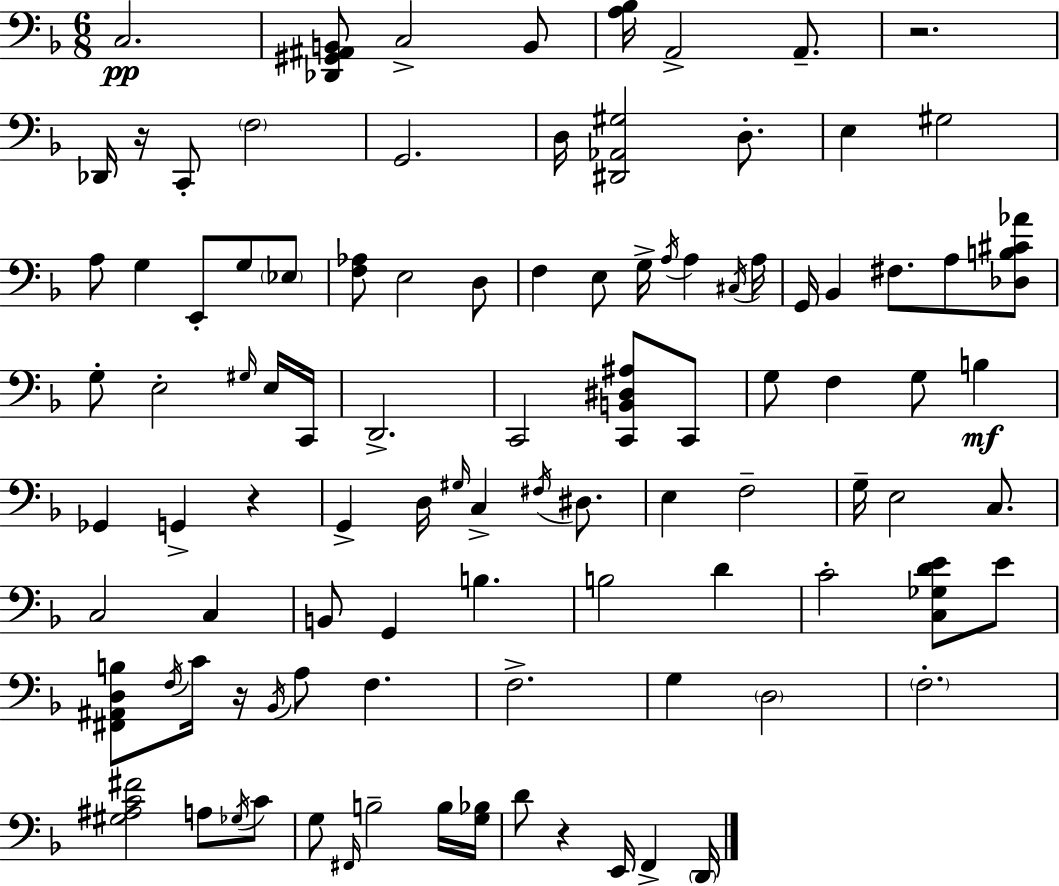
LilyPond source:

{
  \clef bass
  \numericTimeSignature
  \time 6/8
  \key f \major
  c2.\pp | <des, gis, ais, b,>8 c2-> b,8 | <a bes>16 a,2-> a,8.-- | r2. | \break des,16 r16 c,8-. \parenthesize f2 | g,2. | d16 <dis, aes, gis>2 d8.-. | e4 gis2 | \break a8 g4 e,8-. g8 \parenthesize ees8 | <f aes>8 e2 d8 | f4 e8 g16-> \acciaccatura { a16 } a4 \acciaccatura { cis16 } a16 | g,16 bes,4 fis8. a8 <des b cis' aes'>8 | \break g8-. e2-. \grace { gis16 } e16 c,16 | d,2.-> | c,2 <c, b, dis ais>8 c,8 | g8 f4 g8 b4\mf | \break ges,4 g,4-> r4 | g,4-> d16 \grace { gis16 } c4-> \acciaccatura { fis16 } dis8. | e4 f2-- | g16-- e2 c8. | \break c2 c4 | b,8 g,4 b4. | b2 d'4 | c'2-. <c ges d' e'>8 e'8 | \break <fis, ais, d b>8 \acciaccatura { f16 } c'16 r16 \acciaccatura { bes,16 } a8 f4. | f2.-> | g4 \parenthesize d2 | \parenthesize f2.-. | \break <gis ais c' fis'>2 a8 \acciaccatura { ges16 } c'8 | g8 \grace { fis,16 } b2-- b16 <g bes>16 | d'8 r4 e,16 f,4-> \parenthesize d,16 | \bar "|."
}